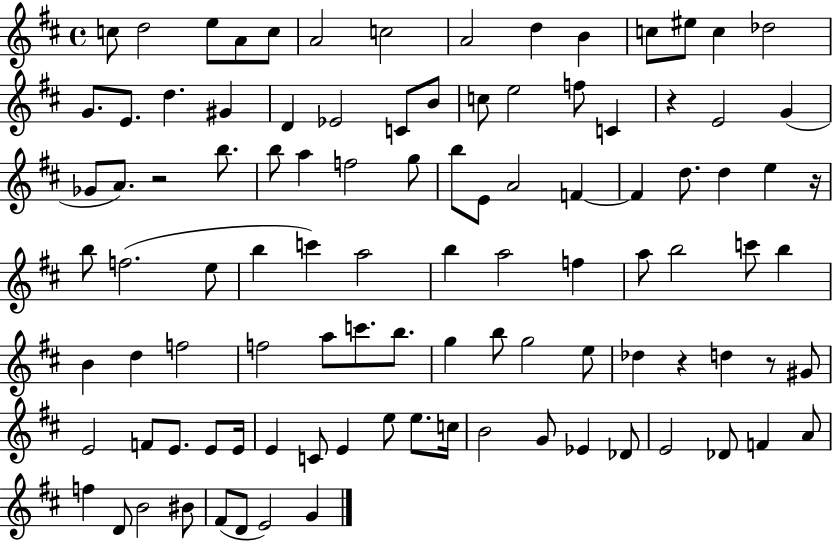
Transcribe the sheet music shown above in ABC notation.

X:1
T:
M:C
L:1/8
K:D
=c d4 e A =c | A4 =c4 | A4 d2 B2 | =c ^e =c2 _d4 |
G3/2 E3/2 d3 ^G2 | D2 _E4 =C B | =c e4 =f =C2 | z2 E4 (G2 |
_G A3/2) z4 b3/2 | b a2 =f4 g | b E A4 =F2- | =F2 d3/2 d2 e2 z/2 |
b (=f6 e | b2 =c'2) a4 | b2 a4 =f2 | a b4 =c' b2 |
B2 d2 =f4 | =f4 a =c'3/2 b3/2 | g2 b g4 e | _d2 z2 =d2 z ^G |
E4 =F E3/2 E E/2 | E2 =C E2 e e3/2 =c/2 | B4 G _E2 _D | E4 _D =F2 A |
=f2 D B4 ^B | (F D E4) G2 |]